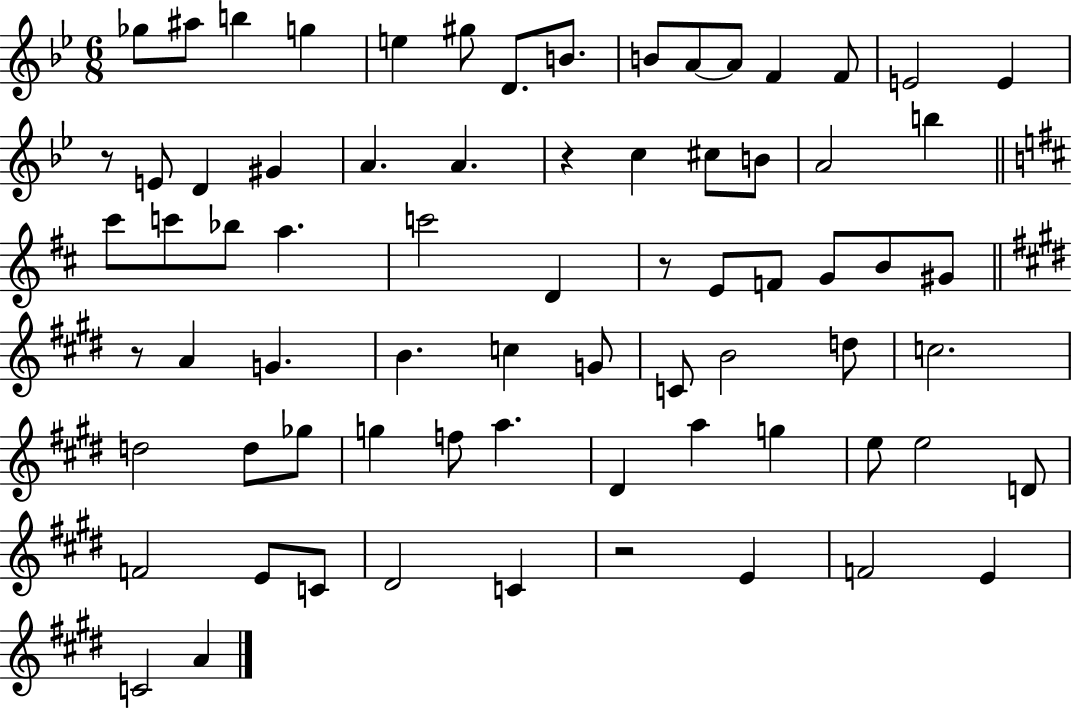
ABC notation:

X:1
T:
M:6/8
L:1/8
K:Bb
_g ^a =b2 =g2 | =e2 ^g D3/2 =B3/2 | =B A- A F2 F | =E4 =E2 |
z =E D2 ^G2 | A3 A3 | z2 c2 ^c =B | A4 =b2 ||
K:D
c' =c' _b a3 | =c'4 D2 | z E =F G B ^G ||
K:E
z A2 =G3 | B3 =c2 =G | =C B4 =d | =c6 |
=d4 =d _g | =g2 =f a3 | D2 a2 =g2 | e e4 =D |
=F4 E =C | D4 =C2 | z4 E2 | =F4 E2 |
=C4 A2 |]